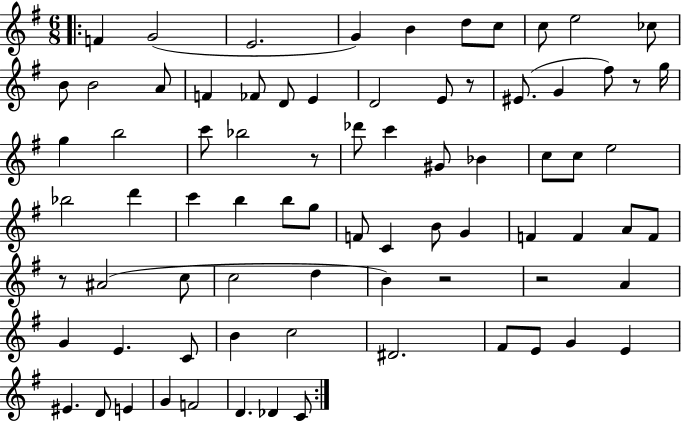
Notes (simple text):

F4/q G4/h E4/h. G4/q B4/q D5/e C5/e C5/e E5/h Cb5/e B4/e B4/h A4/e F4/q Fb4/e D4/e E4/q D4/h E4/e R/e E#4/e. G4/q F#5/e R/e G5/s G5/q B5/h C6/e Bb5/h R/e Db6/e C6/q G#4/e Bb4/q C5/e C5/e E5/h Bb5/h D6/q C6/q B5/q B5/e G5/e F4/e C4/q B4/e G4/q F4/q F4/q A4/e F4/e R/e A#4/h C5/e C5/h D5/q B4/q R/h R/h A4/q G4/q E4/q. C4/e B4/q C5/h D#4/h. F#4/e E4/e G4/q E4/q E#4/q. D4/e E4/q G4/q F4/h D4/q. Db4/q C4/e